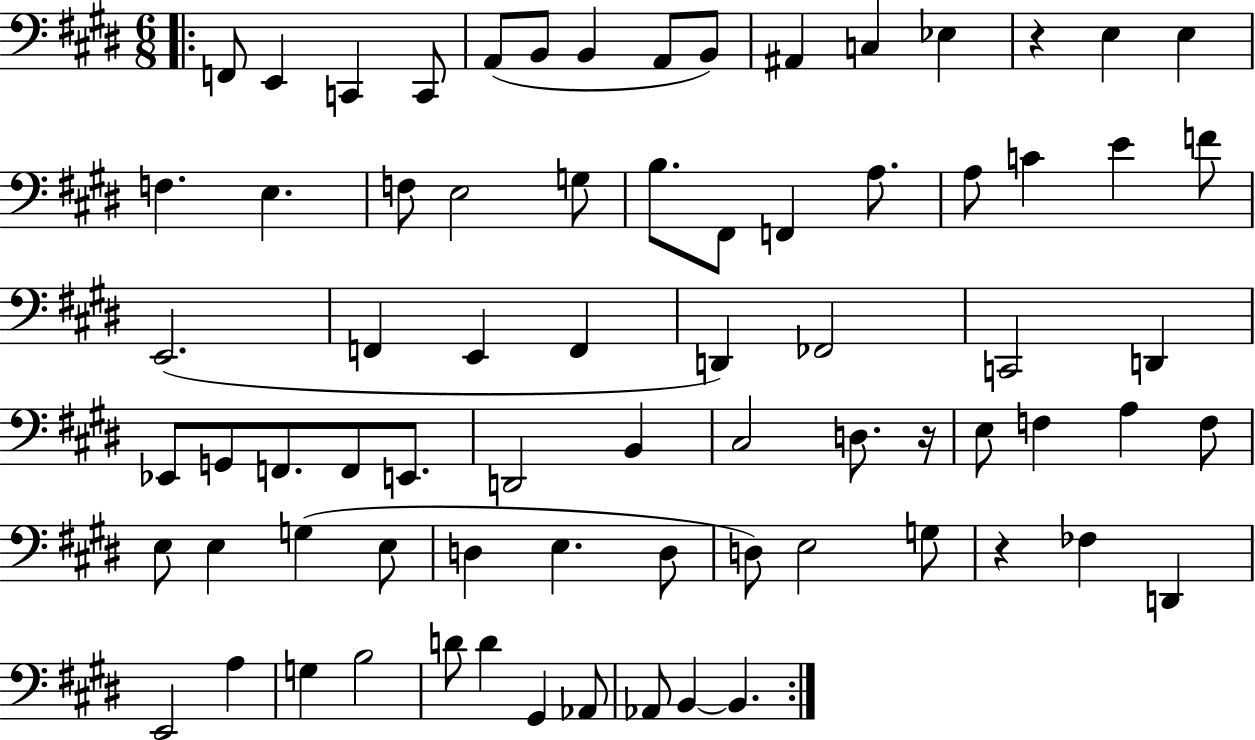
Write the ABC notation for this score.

X:1
T:
M:6/8
L:1/8
K:E clef=bass
|: =F,, E,,2 =C,,2 =C,, | (A,, B,, B,,2 A,, B,,) | ^A,,2 =C,2 _E,2 | z2 E,2 E,2 |
=F,3 E,3 | =F, E,4 =G, | B,3/2 F,, =F,,2 A,3/2 | A, =C2 E2 =F |
(E,,6 | =F,,2 E,,2 =F,,2 | =D,,2) _F,,4 | =C,,4 =D,,2 |
_E,, =G,, =F,,3/2 =F,, =E,,3/2 | =D,,4 B,,2 | C,4 =D,3/2 z/2 | E, =F,2 A,2 =F, |
E, E,2 (=G,2 E, | =D,2 E,3 =D, | =D,) E,4 =G, | z2 _F,2 =D,,2 |
E,,4 A,2 | =G,2 B,4 | =D =D2 G,,2 _A,, | _A,, B,,2- B,,3 :|